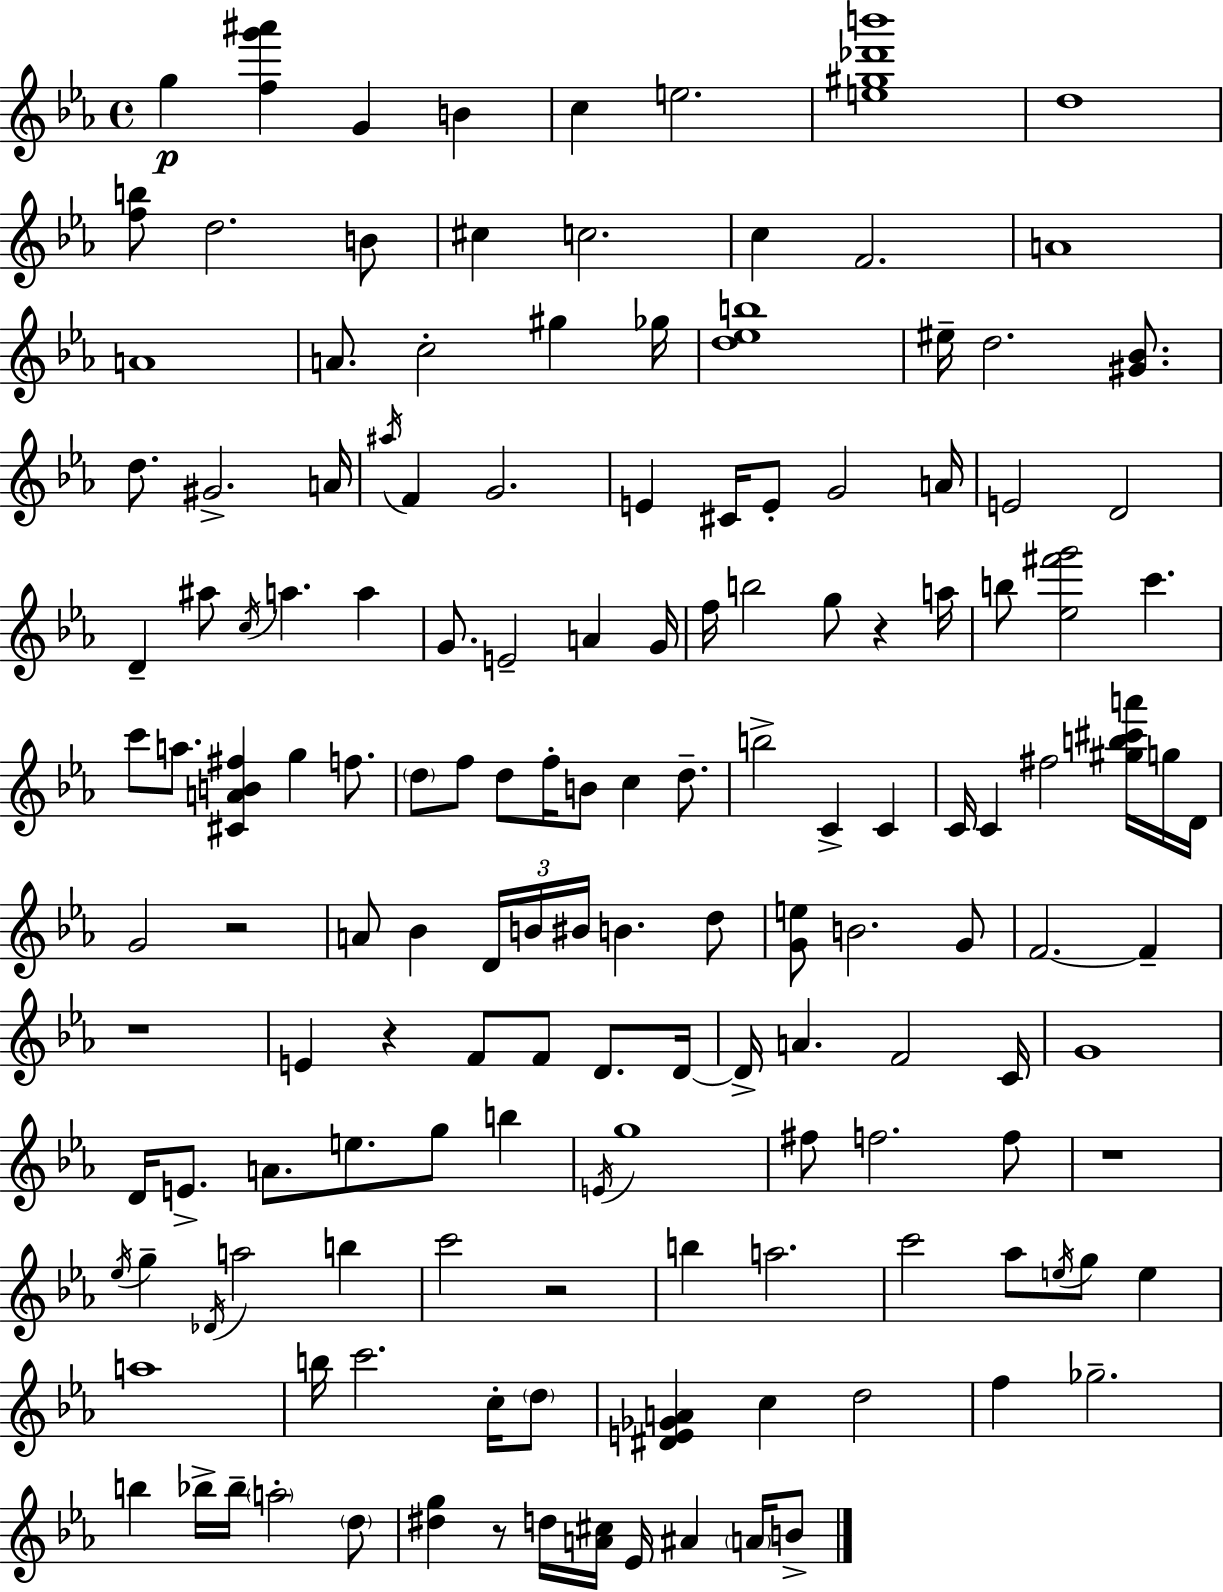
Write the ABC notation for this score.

X:1
T:
M:C
L:1/8
K:Cm
!p!g2 [fg'^a']2 G2 =B2 | c2 =e6 | [=e^g_d'=b']8 | d8 |
[f=b] d6 =B | ^c2 =c6 | c2 F6 | =A8 |
=A8 | =A3/2 .c4 ^g2 _g/2 | [de=b]8 | !tenuto!^e/2 d6 [^GB]3/2 |
d3/2 !accent!^G6 =A/2 | {/^a/2} F2 G6 | =E2 ^C/2 .=E G4 =A/2 | =E4 D4 |
!tenuto!D2 ^a {/c/2} =a3 =a2 | G3/2 !tenuto!=E4 =A2 G/2 | f/2 =b4 g z2 =a/2 | =b [e^f'g']4 c'3 |
c' =a3/2 [^C=A=B^f]2 g2 =f3/2 | d f d .f/2 =B c2 !tenuto!d3/2 | !accent!=b4 !accent!C2 C2 | C/2 C2 ^f4 [^g=b^c'=a']/2 =g/2 D/2 |
G4 z4 | =A B2 (3D/2 =B/2 ^B/2 =B3 d | [G=e] =B6 G | F6- !tenuto!F2 |
z8 | =E2 z2 F F D3/2 D/2- | !accent!D/2 =A3 F4 C/2 | G8 |
D/2 !accent!=E3/2 =A3/2 =e3/2 g =b2 | {/=E/2} g8 | ^f =f6 =f | z8 |
{/e/2} !tenuto!g2 {/_D/2} =a4 =b2 | c'4 z4 | =b2 =a6 | c'4 a {/=e/2} g =e2 |
=a8 | =b/2 c'6 .c/2 d | [^D=E_G=A]2 c2 =d4 | f2 !tenuto!_g6 |
=b2 !accent!_b/2 !tenuto!_b/2 .=a4 d | [^dg]2 z =d/2 [=A^c]/2 E/2 ^A2 =A/2 !accent!=B |]